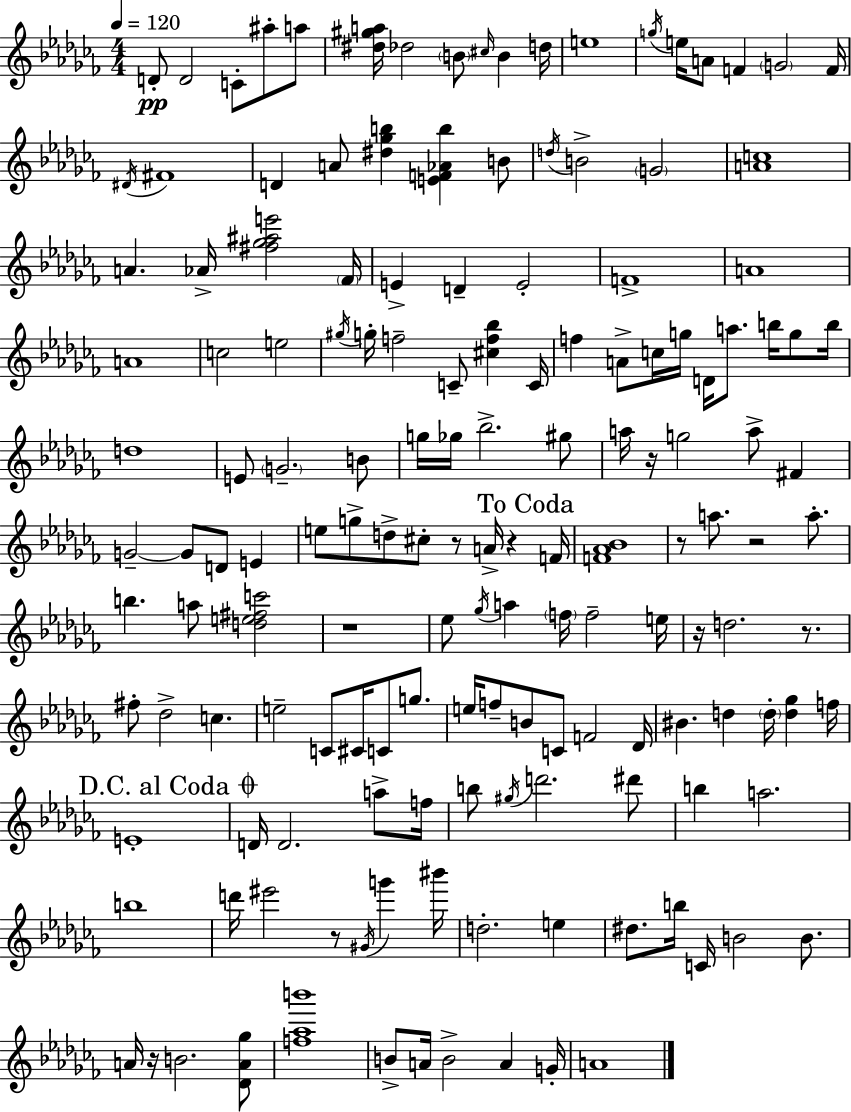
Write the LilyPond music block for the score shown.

{
  \clef treble
  \numericTimeSignature
  \time 4/4
  \key aes \minor
  \tempo 4 = 120
  d'8-.\pp d'2 c'8-. ais''8-. a''8 | <dis'' gis'' a''>16 des''2 \parenthesize b'8 \grace { cis''16 } b'4 d''16 | e''1 | \acciaccatura { g''16 } e''16 a'8 f'4 \parenthesize g'2 f'16 | \break \acciaccatura { dis'16 } fis'1 | d'4 a'8 <dis'' ges'' b''>4 <e' f' aes' b''>4 b'8 | \acciaccatura { d''16 } b'2-> \parenthesize g'2 | <a' c''>1 | \break a'4. aes'16-> <fis'' ges'' ais'' e'''>2 \parenthesize fes'16 | e'4-> d'4-- e'2-. | f'1-> | a'1 | \break a'1 | c''2 e''2 | \acciaccatura { gis''16 } g''16-. f''2-- c'8-- <cis'' f'' bes''>4 c'16 | f''4 a'8-> c''16 g''16 d'16 a''8. b''16 g''8 b''16 | \break d''1 | e'8 \parenthesize g'2.-- b'8 | g''16 ges''16 bes''2.-> gis''8 | a''16 r16 g''2 a''8-> fis'4 | \break g'2--~ g'8 d'8 e'4 | e''8 g''8-> d''8-> cis''8-. r8 a'16-> r4 f'16 | \once \override Score.RehearsalMark.break-visibility = #begin-of-line-invisible \once \override Score.RehearsalMark.self-alignment-X = #RIGHT \mark "To Coda" <f' aes' bes'>1 | r8 a''8. r2 a''8.-. | \break b''4. a''8 <d'' e'' fis'' c'''>2 | r1 | ees''8 \acciaccatura { ges''16 } a''4 \parenthesize f''16 f''2-- e''16 | r16 d''2. r8. | \break fis''8-. des''2-> c''4. | e''2-- c'8 cis'16 c'8 g''8. | e''16 f''8-- b'8 c'8 f'2 des'16 | bis'4. d''4 \parenthesize d''16-. <d'' ges''>4 f''16 | \break e'1-. | \once \override Score.RehearsalMark.break-visibility = #begin-of-line-invisible \once \override Score.RehearsalMark.self-alignment-X = #RIGHT \mark "D.C. al Coda" <>^\markup { \musicglyph "scripts.coda" } d'16 d'2. a''8-> f''16 | b''8 \acciaccatura { gis''16 } d'''2. dis'''8 | b''4 a''2. | \break b''1 | d'''16 eis'''2 r8 \acciaccatura { gis'16 } g'''4 bis'''16 | d''2.-. e''4 | dis''8. b''16 c'16 b'2 b'8. | \break a'16 r16 b'2. <des' a' ges''>8 | <f'' aes'' b'''>1 | b'8-> a'16 b'2-> a'4 g'16-. | a'1 | \break \bar "|."
}